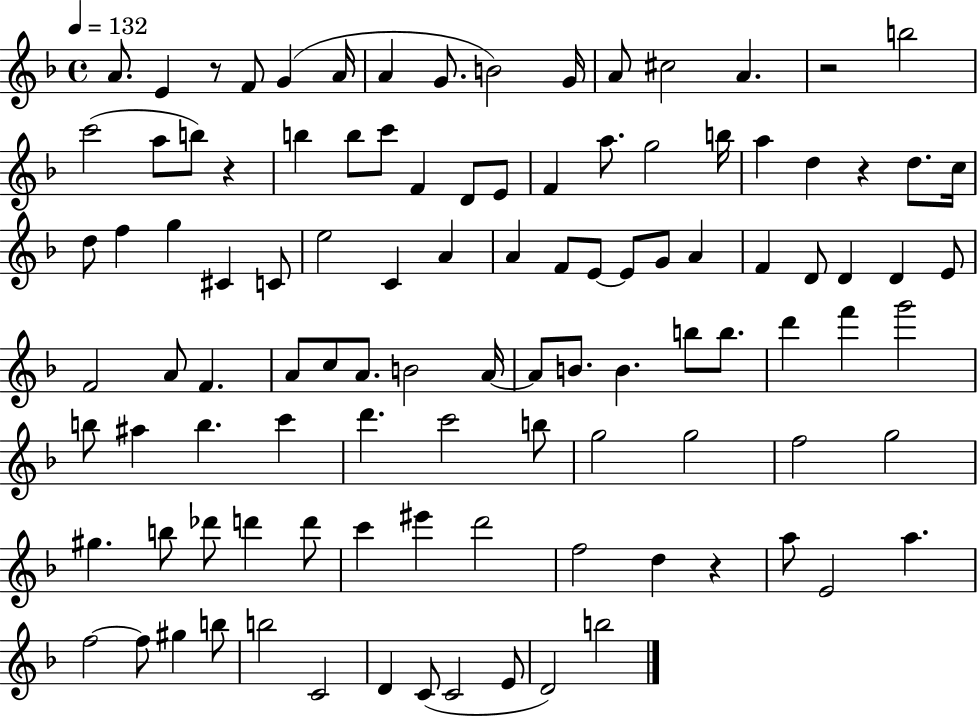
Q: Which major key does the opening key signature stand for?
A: F major